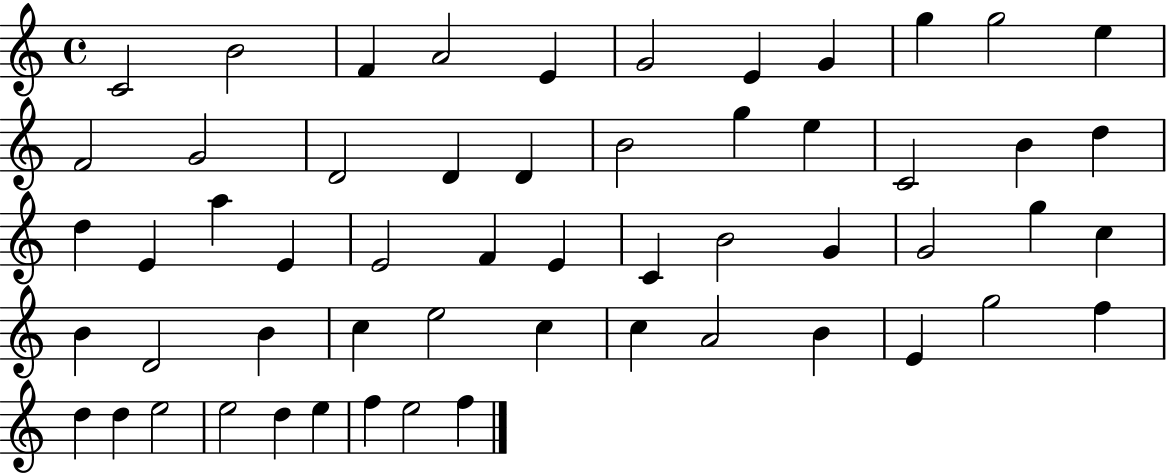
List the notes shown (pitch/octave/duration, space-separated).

C4/h B4/h F4/q A4/h E4/q G4/h E4/q G4/q G5/q G5/h E5/q F4/h G4/h D4/h D4/q D4/q B4/h G5/q E5/q C4/h B4/q D5/q D5/q E4/q A5/q E4/q E4/h F4/q E4/q C4/q B4/h G4/q G4/h G5/q C5/q B4/q D4/h B4/q C5/q E5/h C5/q C5/q A4/h B4/q E4/q G5/h F5/q D5/q D5/q E5/h E5/h D5/q E5/q F5/q E5/h F5/q